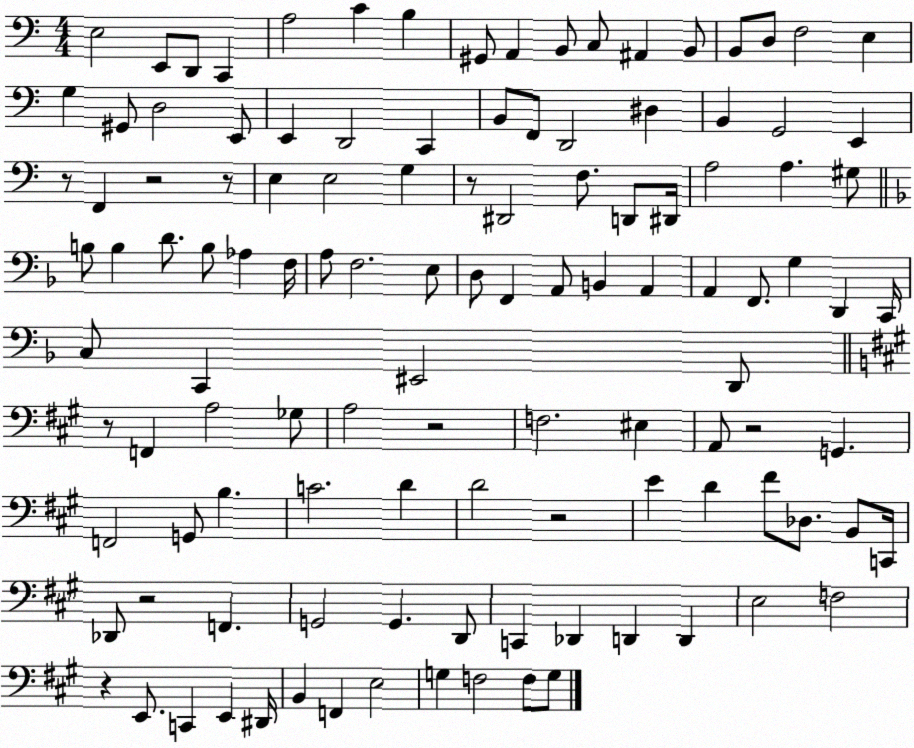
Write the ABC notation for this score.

X:1
T:
M:4/4
L:1/8
K:C clef=bass
E,4 E,, D,, C,,2 | A,4 C2 B,2 | ^G,, A,,2 B,, C, ^A,,2 B,, | B,, D, F,4 E,2 |
G,2 ^G,, D,4 E,, | E,,2 D,,4 C,,2 | B,, F,, D,,4 ^D,2 | B,,2 G,,4 E,,2 |
z F,,2 z4 z | E,2 E,4 G,2 | z ^D,,4 F,3/2 =D,, ^D,,/2 | A,4 A,3 ^G, ||
K:F clef=bass
=B, =B,2 D3/2 =B, _A,2 F,/2 | A, F,6 E, | D, F,,2 A,, =B,,2 A,,2 | A,,2 F,,3/2 G,2 D,,2 C,,/2 |
C, C,,2 ^E,,4 D,, ||
K:A clef=bass
z =F,,2 A,4 _G, | A,4 z4 | =F,6 ^E,2 | A,, z4 =G,,3 |
=F,,4 =G,, B,3 | =C6 D2 | D4 z4 | E2 D2 F _D,3/2 B,, =C,,/2 |
_D,, z4 =F,,3 | =G,,4 =G,,3 D,, | =C,,2 _D,,2 =D,,2 =D,,2 | E,4 =F,4 |
z2 E,,3/2 =C,,2 E,,2 ^D,,/2 | B,,2 =F,,2 E,4 | =G,2 =F,4 =F, =G, |]